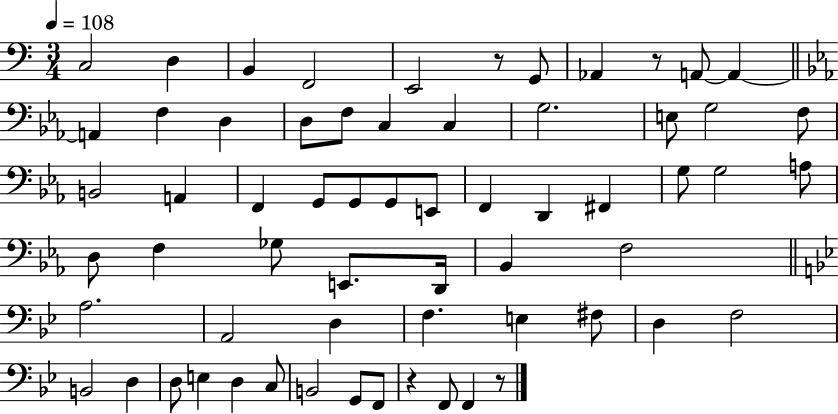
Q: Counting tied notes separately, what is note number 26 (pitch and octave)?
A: G2